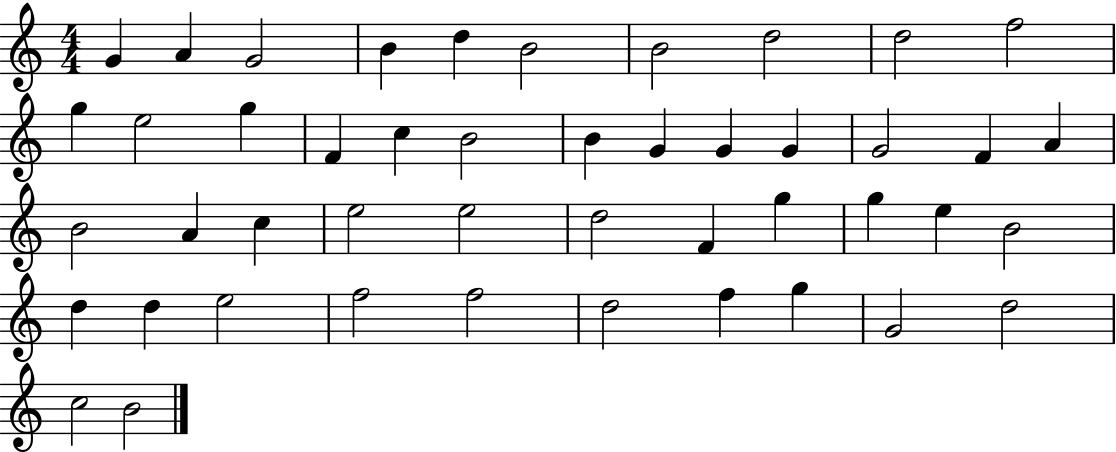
{
  \clef treble
  \numericTimeSignature
  \time 4/4
  \key c \major
  g'4 a'4 g'2 | b'4 d''4 b'2 | b'2 d''2 | d''2 f''2 | \break g''4 e''2 g''4 | f'4 c''4 b'2 | b'4 g'4 g'4 g'4 | g'2 f'4 a'4 | \break b'2 a'4 c''4 | e''2 e''2 | d''2 f'4 g''4 | g''4 e''4 b'2 | \break d''4 d''4 e''2 | f''2 f''2 | d''2 f''4 g''4 | g'2 d''2 | \break c''2 b'2 | \bar "|."
}